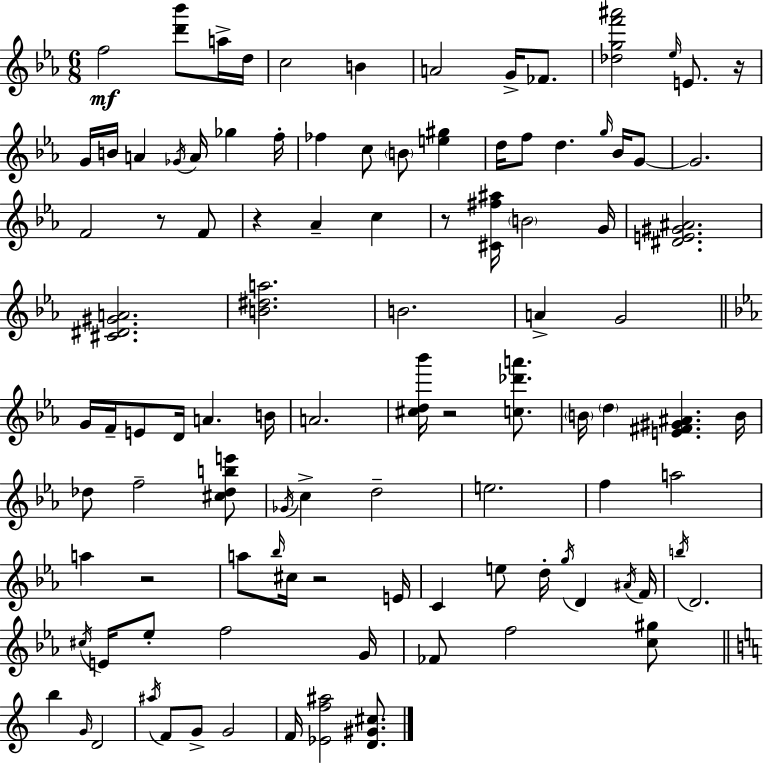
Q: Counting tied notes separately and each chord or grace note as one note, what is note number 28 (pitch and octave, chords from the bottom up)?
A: Bb4